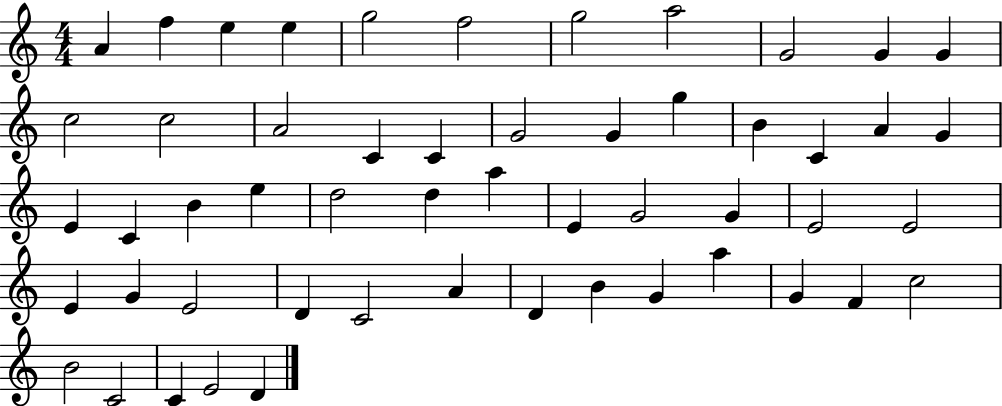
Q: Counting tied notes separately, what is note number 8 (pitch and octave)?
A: A5